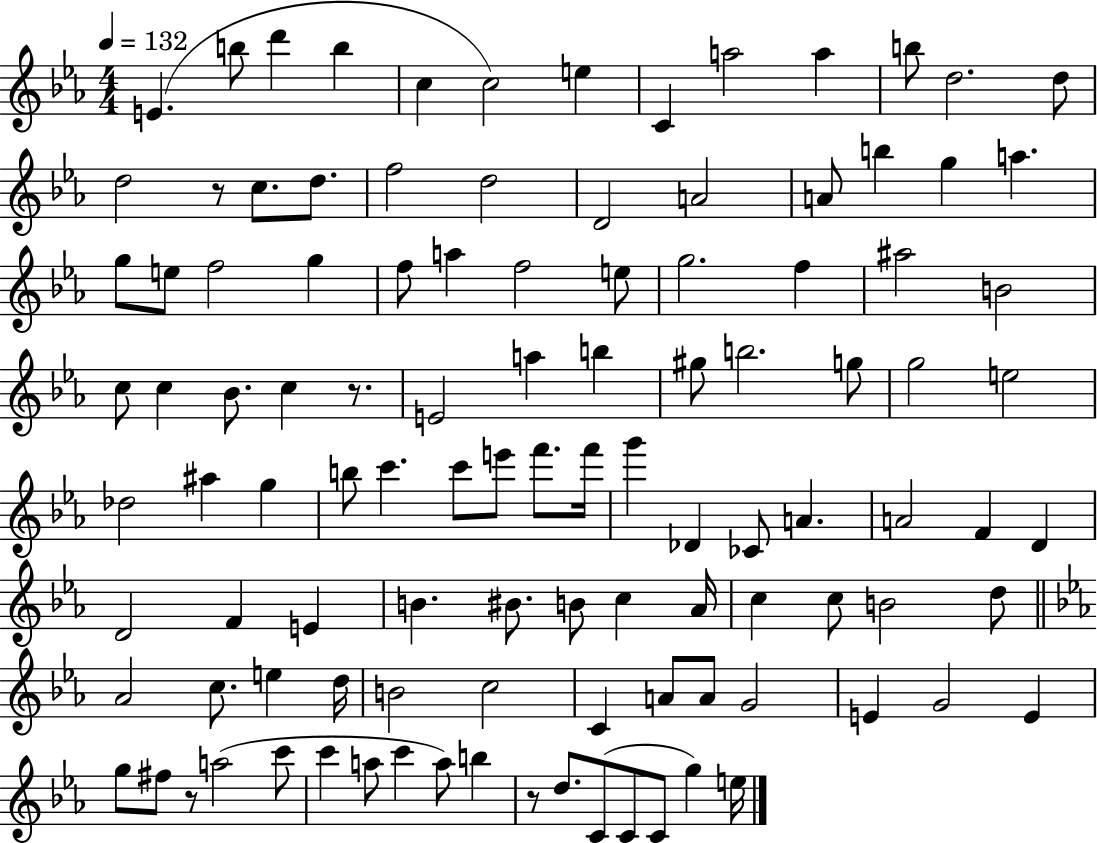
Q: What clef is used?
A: treble